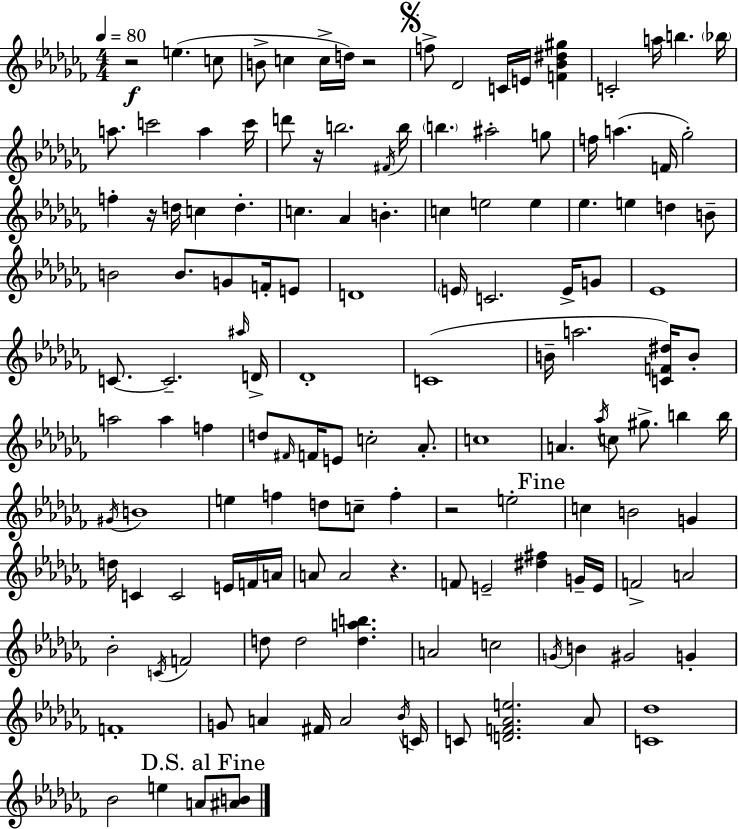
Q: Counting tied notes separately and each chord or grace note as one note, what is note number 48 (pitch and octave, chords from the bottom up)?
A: F4